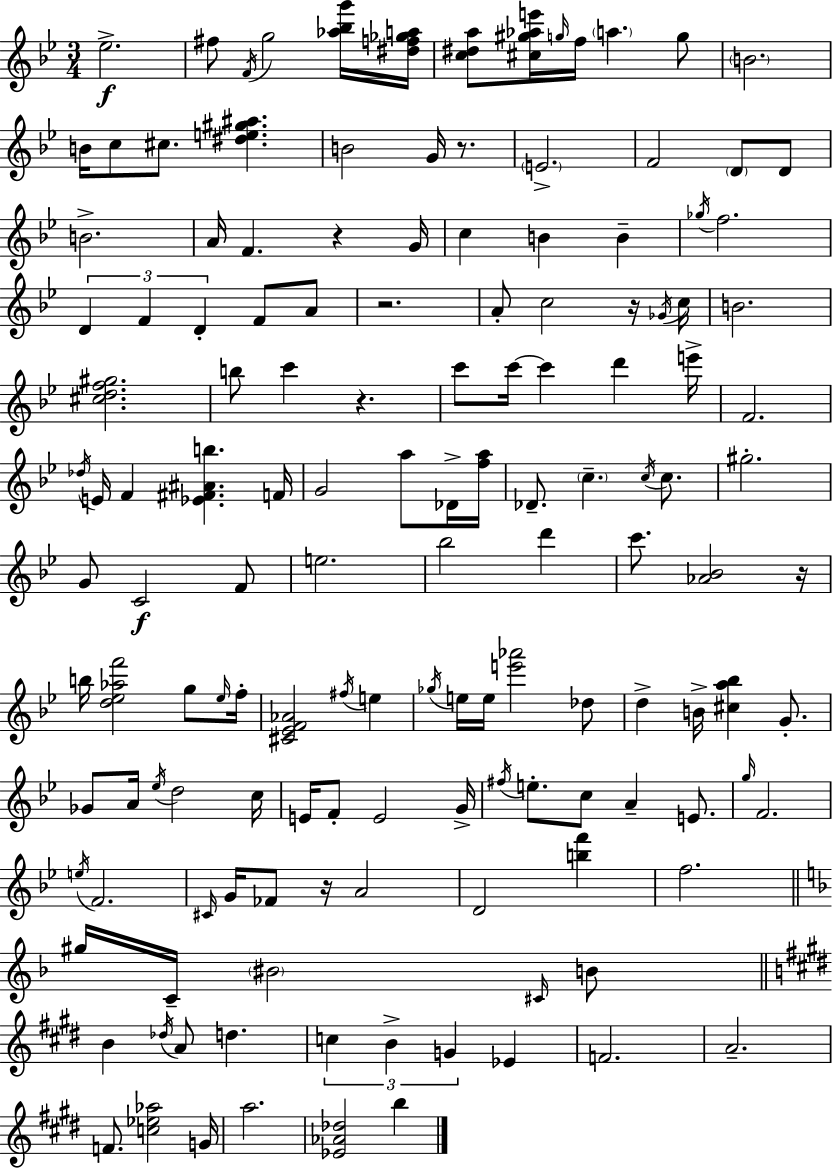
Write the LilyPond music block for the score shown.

{
  \clef treble
  \numericTimeSignature
  \time 3/4
  \key g \minor
  ees''2.->\f | fis''8 \acciaccatura { f'16 } g''2 <aes'' bes'' g'''>16 <dis'' f'' ges'' a''>16 | <c'' dis'' a''>8 <cis'' gis'' aes'' e'''>16 \grace { g''16 } f''16 \parenthesize a''4. g''8 | \parenthesize b'2. | \break b'16 c''8 cis''8. <dis'' e'' gis'' ais''>4. | b'2 g'16 r8. | \parenthesize e'2.-> | f'2 \parenthesize d'8 d'8 | \break b'2.-> | a'16 f'4. r4 g'16 | c''4 b'4 b'4-- | \acciaccatura { ges''16 } f''2. | \break \tuplet 3/2 { d'4 f'4 d'4-. } f'8 a'8 | r2. | a'8-. c''2 r16 \acciaccatura { ges'16 } c''16 | b'2. | \break <cis'' d'' f'' gis''>2. | b''8 c'''4 r4. | c'''8 c'''16~ c'''4 d'''4 e'''16-> | f'2. | \break \acciaccatura { des''16 } e'16 f'4 <ees' fis' ais' b''>4. f'16 | g'2 a''8 des'16-> <f'' a''>16 | des'8.-- \parenthesize c''4.-- \acciaccatura { c''16 } c''8. | gis''2.-. | \break g'8 c'2\f f'8 | e''2. | bes''2 d'''4 | c'''8. <aes' bes'>2 r16 | \break b''16 <d'' ees'' aes'' f'''>2 g''8 \grace { ees''16 } f''16-. | <cis' ees' f' aes'>2 \acciaccatura { fis''16 } e''4 | \acciaccatura { ges''16 } e''16 e''16 <e''' aes'''>2 des''8 | d''4-> b'16-> <cis'' a'' bes''>4 g'8.-. | \break ges'8 a'16 \acciaccatura { ees''16 } d''2 c''16 | e'16 f'8-. e'2 g'16-> | \acciaccatura { fis''16 } e''8.-. c''8 a'4-- e'8. | \grace { g''16 } f'2. | \break \acciaccatura { e''16 } f'2. | \grace { cis'16 } g'16 fes'8 r16 a'2 | d'2 <b'' f'''>4 | f''2. | \break \bar "||" \break \key f \major gis''16 c'16-- \parenthesize bis'2 \grace { cis'16 } b'8 | \bar "||" \break \key e \major b'4 \acciaccatura { des''16 } a'8 d''4. | \tuplet 3/2 { c''4 b'4-> g'4 } ees'4 | f'2. | a'2.-- | \break f'8. <c'' ees'' aes''>2 g'16 | a''2. | <ees' aes' des''>2 b''4 | \bar "|."
}